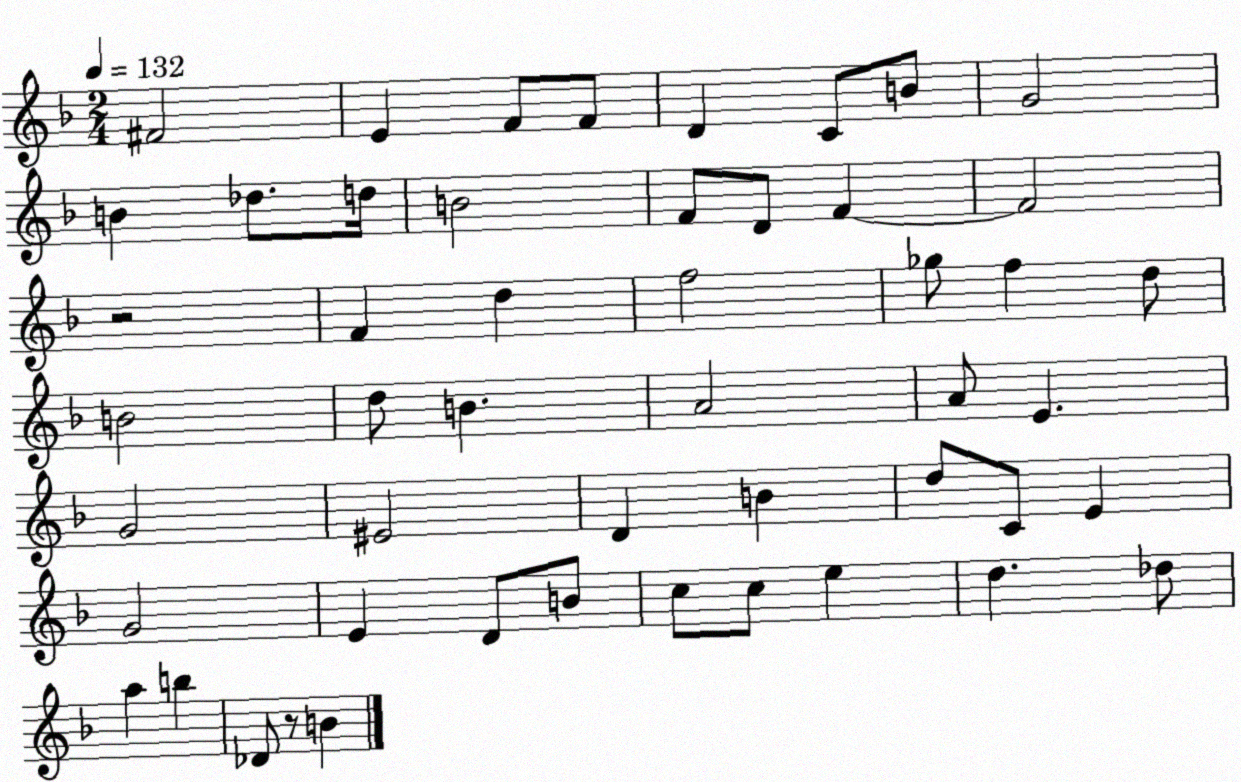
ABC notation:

X:1
T:
M:2/4
L:1/8
Q:1/4=132
K:F
^F4 | E2 F F | D2 C =B | G4 |
=B2 _d3/2 =d/2 | =B4 | F D F2- | F4 |
z4 | F2 d2 | f4 | _g f2 d |
=B4 | d =B3 | A4 | A E3 |
G4 | ^E4 | D2 =B2 | d C E2 |
G4 | E2 D =B | c c e2 | d3 _d |
a2 =b2 | _D z =B2 |]